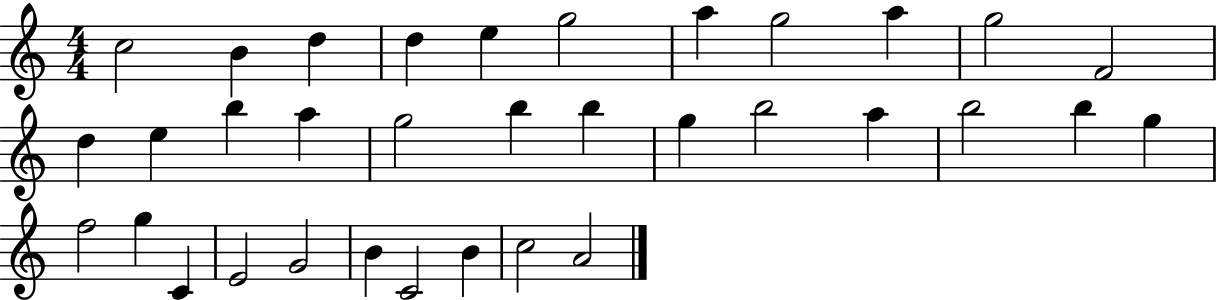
X:1
T:
M:4/4
L:1/8
K:C
c4 B2 d2 | d2 e2 g4 | a2 g4 a2 | g4 F4 |
d2 e2 b2 a2 | g4 b2 b2 | g2 b4 a2 | b4 b2 g2 |
f4 g2 C2 | E4 G4 | B2 C4 B2 | c4 A4 |]